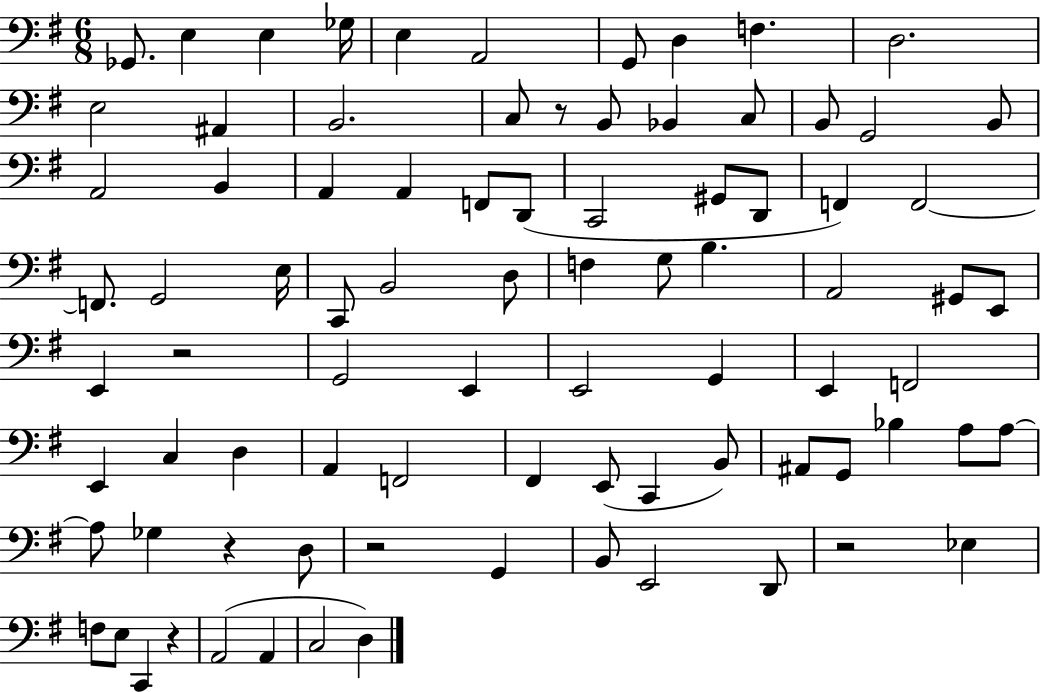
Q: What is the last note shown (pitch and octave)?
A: D3